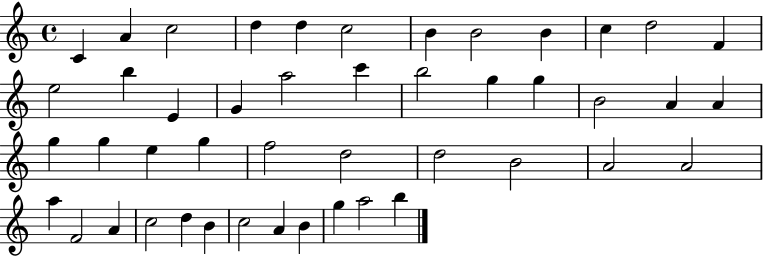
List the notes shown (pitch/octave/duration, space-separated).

C4/q A4/q C5/h D5/q D5/q C5/h B4/q B4/h B4/q C5/q D5/h F4/q E5/h B5/q E4/q G4/q A5/h C6/q B5/h G5/q G5/q B4/h A4/q A4/q G5/q G5/q E5/q G5/q F5/h D5/h D5/h B4/h A4/h A4/h A5/q F4/h A4/q C5/h D5/q B4/q C5/h A4/q B4/q G5/q A5/h B5/q